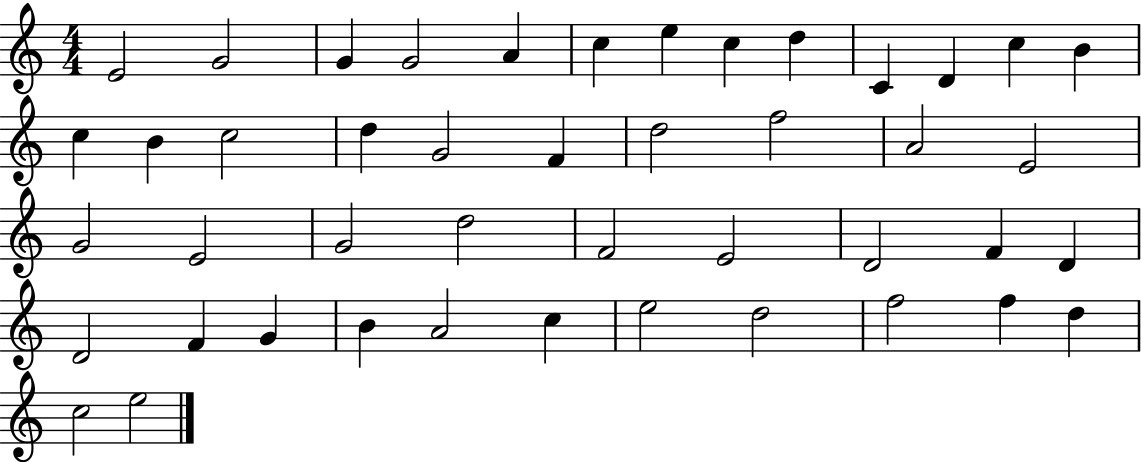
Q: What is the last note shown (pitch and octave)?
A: E5